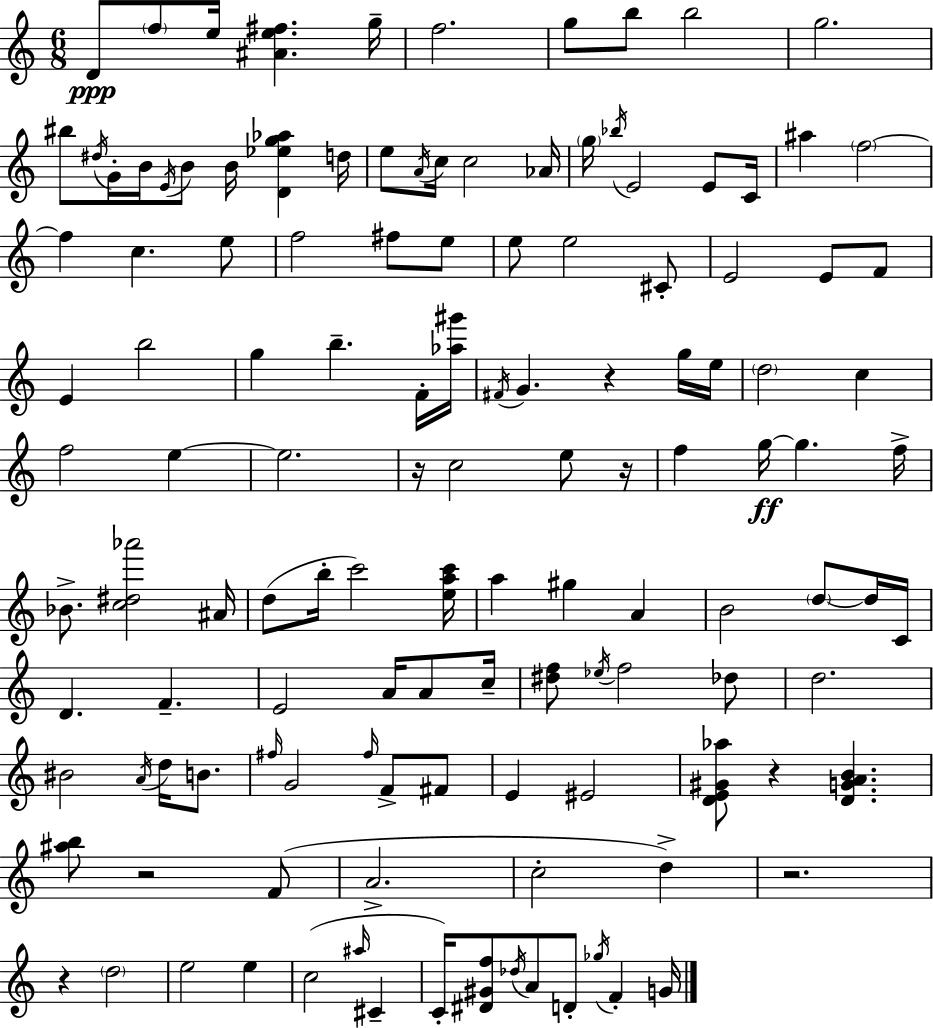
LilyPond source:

{
  \clef treble
  \numericTimeSignature
  \time 6/8
  \key c \major
  d'8\ppp \parenthesize f''8 e''16 <ais' e'' fis''>4. g''16-- | f''2. | g''8 b''8 b''2 | g''2. | \break bis''8 \acciaccatura { dis''16 } g'16-. b'16 \acciaccatura { e'16 } b'8 b'16 <d' ees'' g'' aes''>4 d''16 | e''8 \acciaccatura { a'16 } c''16 c''2 aes'16 | \parenthesize g''16 \acciaccatura { bes''16 } e'2 e'8 c'16 | ais''4 \parenthesize f''2~ | \break f''4 c''4. e''8 | f''2 fis''8 e''8 | e''8 e''2 cis'8-. | e'2 e'8 f'8 | \break e'4 b''2 | g''4 b''4.-- f'16-. <aes'' gis'''>16 | \acciaccatura { fis'16 } g'4. r4 g''16 e''16 | \parenthesize d''2 c''4 | \break f''2 e''4~ | e''2. | r16 c''2 e''8 r16 | f''4 g''16~\ff g''4. f''16-> | \break bes'8.-> <c'' dis'' aes'''>2 ais'16 | d''8( b''16-. c'''2) <e'' a'' c'''>16 | a''4 gis''4 a'4 | b'2 \parenthesize d''8~ d''16 c'16 | \break d'4. f'4.-- | e'2 a'16 a'8 c''16-- | <dis'' f''>8 \acciaccatura { ees''16 } f''2 des''8 | d''2. | \break bis'2 \acciaccatura { a'16 } d''16 b'8. | \grace { fis''16 } g'2 \grace { fis''16 } f'8-> fis'8 | e'4 eis'2 | <d' e' gis' aes''>8 r4 <d' g' a' b'>4. | \break <ais'' b''>8 r2 f'8( | a'2.-> | c''2-. d''4->) | r2. | \break r4 \parenthesize d''2 | e''2 e''4 | c''2( \grace { ais''16 } cis'4-- | c'16-.) <dis' gis' f''>8 \acciaccatura { des''16 } a'8 d'8-. \acciaccatura { ges''16 } f'4-. g'16 | \break \bar "|."
}